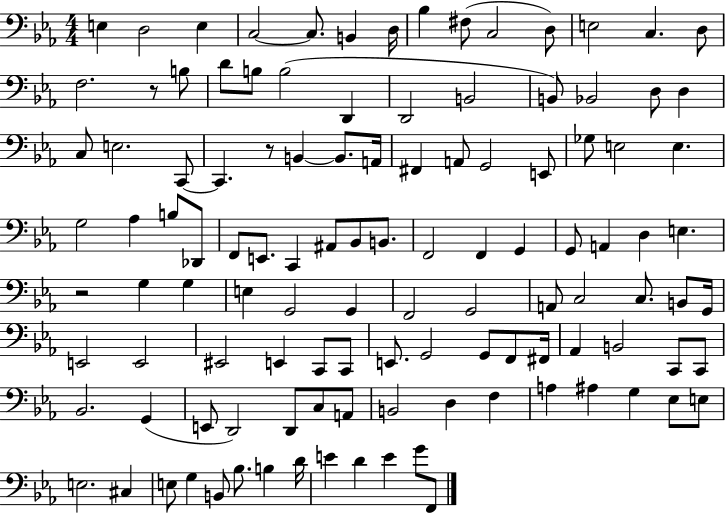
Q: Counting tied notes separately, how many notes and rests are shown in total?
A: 115